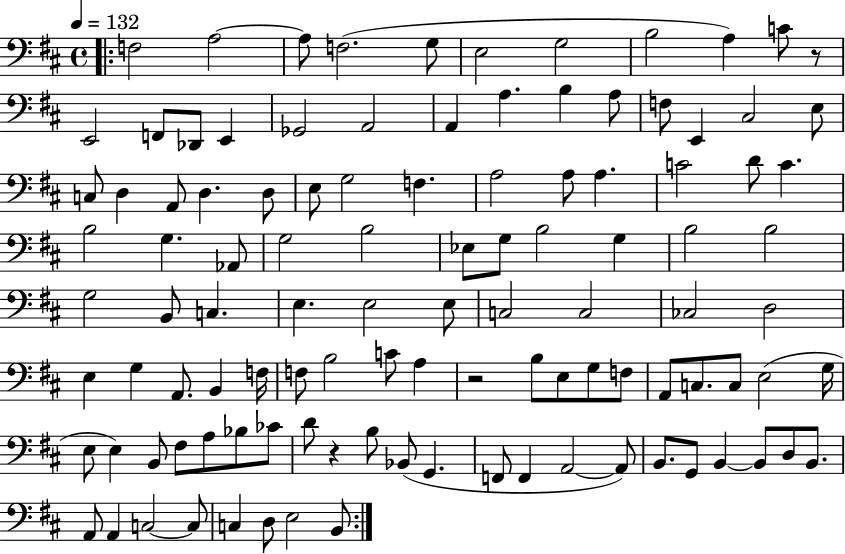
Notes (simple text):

F3/h A3/h A3/e F3/h. G3/e E3/h G3/h B3/h A3/q C4/e R/e E2/h F2/e Db2/e E2/q Gb2/h A2/h A2/q A3/q. B3/q A3/e F3/e E2/q C#3/h E3/e C3/e D3/q A2/e D3/q. D3/e E3/e G3/h F3/q. A3/h A3/e A3/q. C4/h D4/e C4/q. B3/h G3/q. Ab2/e G3/h B3/h Eb3/e G3/e B3/h G3/q B3/h B3/h G3/h B2/e C3/q. E3/q. E3/h E3/e C3/h C3/h Cb3/h D3/h E3/q G3/q A2/e. B2/q F3/s F3/e B3/h C4/e A3/q R/h B3/e E3/e G3/e F3/e A2/e C3/e. C3/e E3/h G3/s E3/e E3/q B2/e F#3/e A3/e Bb3/e Cb4/e D4/e R/q B3/e Bb2/e G2/q. F2/e F2/q A2/h A2/e B2/e. G2/e B2/q B2/e D3/e B2/e. A2/e A2/q C3/h C3/e C3/q D3/e E3/h B2/e